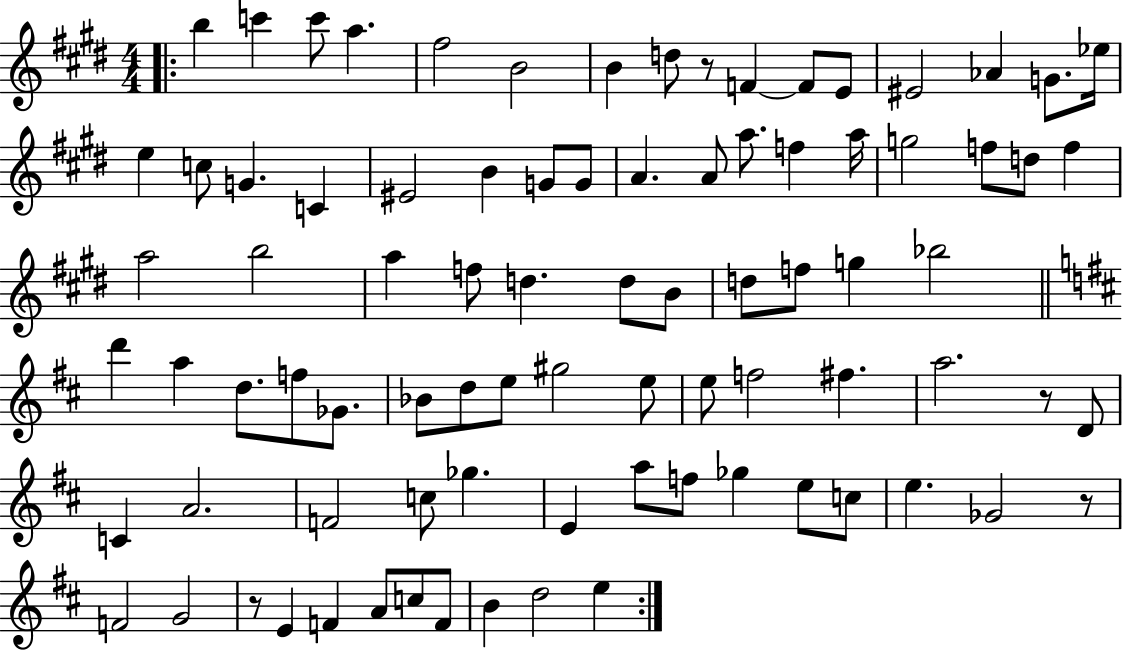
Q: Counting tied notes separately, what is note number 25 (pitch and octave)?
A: A4